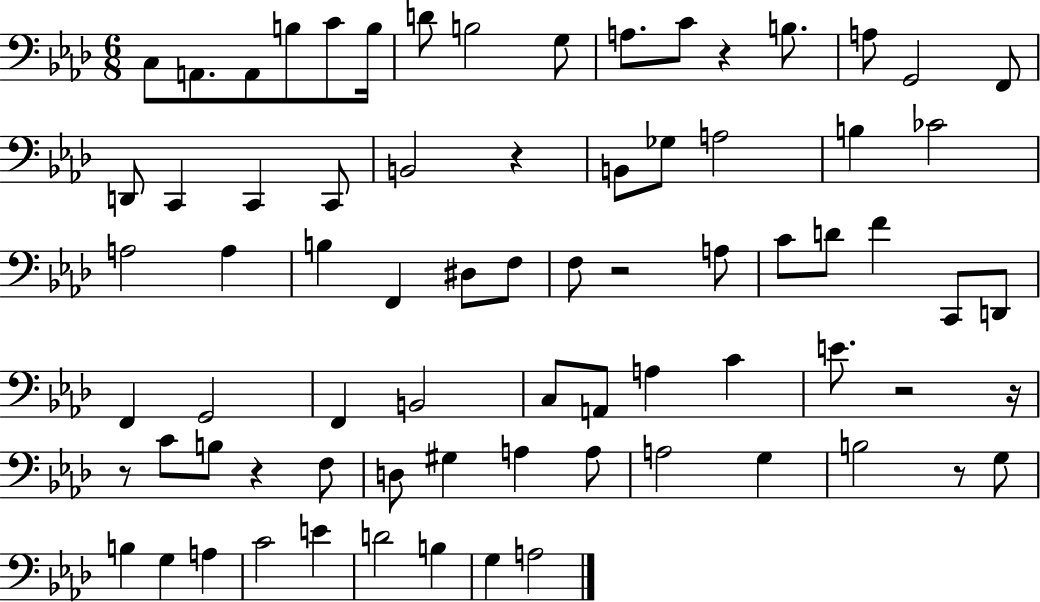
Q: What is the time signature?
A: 6/8